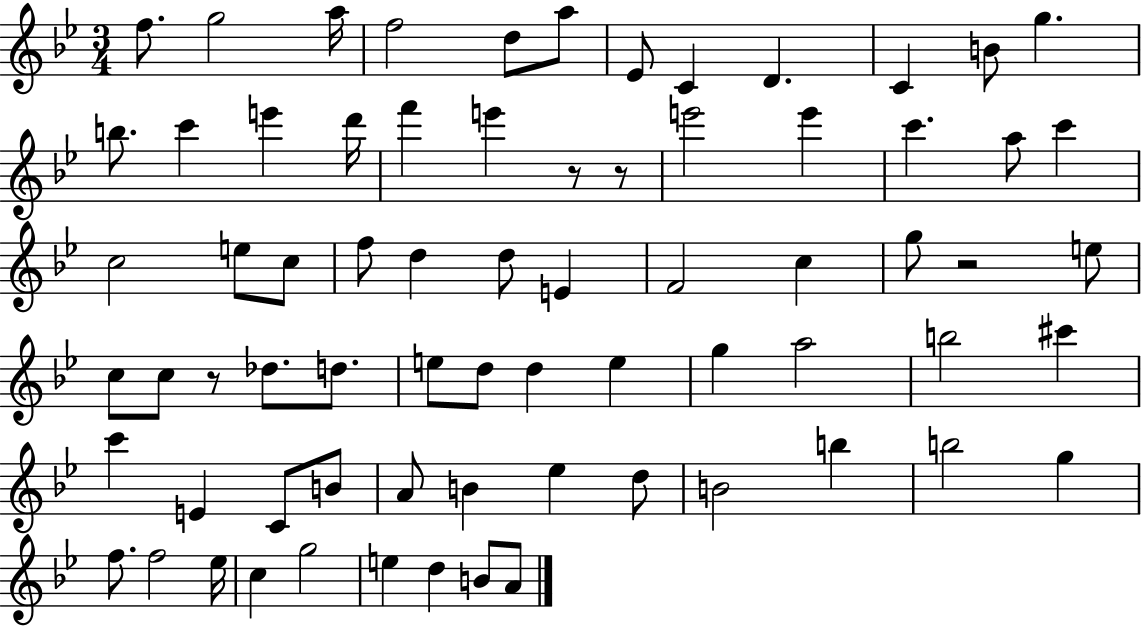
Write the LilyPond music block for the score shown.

{
  \clef treble
  \numericTimeSignature
  \time 3/4
  \key bes \major
  f''8. g''2 a''16 | f''2 d''8 a''8 | ees'8 c'4 d'4. | c'4 b'8 g''4. | \break b''8. c'''4 e'''4 d'''16 | f'''4 e'''4 r8 r8 | e'''2 e'''4 | c'''4. a''8 c'''4 | \break c''2 e''8 c''8 | f''8 d''4 d''8 e'4 | f'2 c''4 | g''8 r2 e''8 | \break c''8 c''8 r8 des''8. d''8. | e''8 d''8 d''4 e''4 | g''4 a''2 | b''2 cis'''4 | \break c'''4 e'4 c'8 b'8 | a'8 b'4 ees''4 d''8 | b'2 b''4 | b''2 g''4 | \break f''8. f''2 ees''16 | c''4 g''2 | e''4 d''4 b'8 a'8 | \bar "|."
}